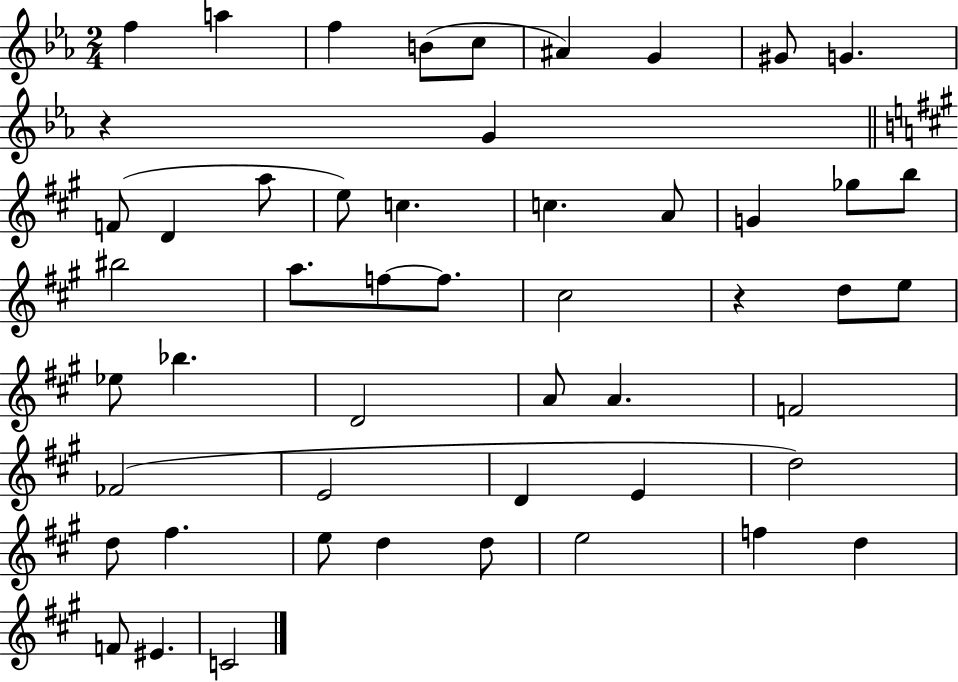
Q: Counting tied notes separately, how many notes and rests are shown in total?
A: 51